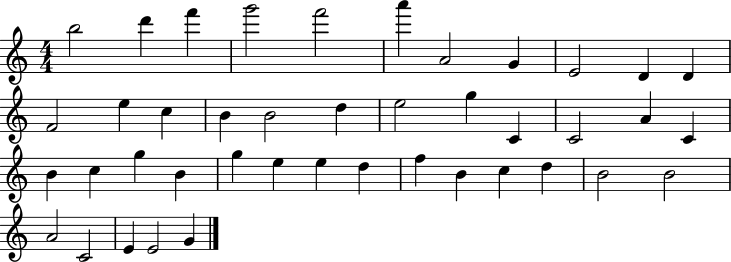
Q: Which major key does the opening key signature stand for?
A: C major